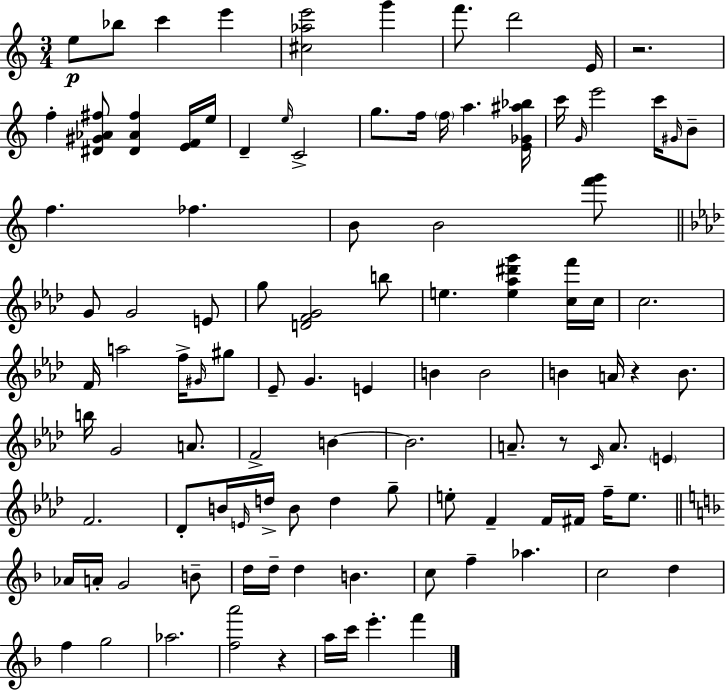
{
  \clef treble
  \numericTimeSignature
  \time 3/4
  \key a \minor
  e''8\p bes''8 c'''4 e'''4 | <cis'' aes'' e'''>2 g'''4 | f'''8. d'''2 e'16 | r2. | \break f''4-. <dis' gis' aes' fis''>8 <dis' aes' fis''>4 <e' f'>16 e''16 | d'4-- \grace { e''16 } c'2-> | g''8. f''16 \parenthesize f''16 a''4. <e' ges' ais'' bes''>16 | c'''16 \grace { g'16 } e'''2 c'''16 \grace { gis'16 } b'8-- | \break f''4. fes''4. | b'8 b'2 <f''' g'''>8 | \bar "||" \break \key f \minor g'8 g'2 e'8 | g''8 <d' f' g'>2 b''8 | e''4. <e'' aes'' dis''' g'''>4 <c'' f'''>16 c''16 | c''2. | \break f'16 a''2 f''16-> \grace { gis'16 } gis''8 | ees'8-- g'4. e'4 | b'4 b'2 | b'4 a'16 r4 b'8. | \break b''16 g'2 a'8. | f'2-> b'4~ | b'2. | a'8.-- r8 \grace { c'16 } a'8. \parenthesize e'4 | \break f'2. | des'8-. b'16 \grace { e'16 } d''16-> b'8 d''4 g''8-- | e''8-. f'4-- f'16 fis'16 f''16-- e''8. | \bar "||" \break \key f \major aes'16 a'16-. g'2 b'8-- | d''16 d''16-- d''4 b'4. | c''8 f''4-- aes''4. | c''2 d''4 | \break f''4 g''2 | aes''2. | <f'' a'''>2 r4 | a''16 c'''16 e'''4.-. f'''4 | \break \bar "|."
}